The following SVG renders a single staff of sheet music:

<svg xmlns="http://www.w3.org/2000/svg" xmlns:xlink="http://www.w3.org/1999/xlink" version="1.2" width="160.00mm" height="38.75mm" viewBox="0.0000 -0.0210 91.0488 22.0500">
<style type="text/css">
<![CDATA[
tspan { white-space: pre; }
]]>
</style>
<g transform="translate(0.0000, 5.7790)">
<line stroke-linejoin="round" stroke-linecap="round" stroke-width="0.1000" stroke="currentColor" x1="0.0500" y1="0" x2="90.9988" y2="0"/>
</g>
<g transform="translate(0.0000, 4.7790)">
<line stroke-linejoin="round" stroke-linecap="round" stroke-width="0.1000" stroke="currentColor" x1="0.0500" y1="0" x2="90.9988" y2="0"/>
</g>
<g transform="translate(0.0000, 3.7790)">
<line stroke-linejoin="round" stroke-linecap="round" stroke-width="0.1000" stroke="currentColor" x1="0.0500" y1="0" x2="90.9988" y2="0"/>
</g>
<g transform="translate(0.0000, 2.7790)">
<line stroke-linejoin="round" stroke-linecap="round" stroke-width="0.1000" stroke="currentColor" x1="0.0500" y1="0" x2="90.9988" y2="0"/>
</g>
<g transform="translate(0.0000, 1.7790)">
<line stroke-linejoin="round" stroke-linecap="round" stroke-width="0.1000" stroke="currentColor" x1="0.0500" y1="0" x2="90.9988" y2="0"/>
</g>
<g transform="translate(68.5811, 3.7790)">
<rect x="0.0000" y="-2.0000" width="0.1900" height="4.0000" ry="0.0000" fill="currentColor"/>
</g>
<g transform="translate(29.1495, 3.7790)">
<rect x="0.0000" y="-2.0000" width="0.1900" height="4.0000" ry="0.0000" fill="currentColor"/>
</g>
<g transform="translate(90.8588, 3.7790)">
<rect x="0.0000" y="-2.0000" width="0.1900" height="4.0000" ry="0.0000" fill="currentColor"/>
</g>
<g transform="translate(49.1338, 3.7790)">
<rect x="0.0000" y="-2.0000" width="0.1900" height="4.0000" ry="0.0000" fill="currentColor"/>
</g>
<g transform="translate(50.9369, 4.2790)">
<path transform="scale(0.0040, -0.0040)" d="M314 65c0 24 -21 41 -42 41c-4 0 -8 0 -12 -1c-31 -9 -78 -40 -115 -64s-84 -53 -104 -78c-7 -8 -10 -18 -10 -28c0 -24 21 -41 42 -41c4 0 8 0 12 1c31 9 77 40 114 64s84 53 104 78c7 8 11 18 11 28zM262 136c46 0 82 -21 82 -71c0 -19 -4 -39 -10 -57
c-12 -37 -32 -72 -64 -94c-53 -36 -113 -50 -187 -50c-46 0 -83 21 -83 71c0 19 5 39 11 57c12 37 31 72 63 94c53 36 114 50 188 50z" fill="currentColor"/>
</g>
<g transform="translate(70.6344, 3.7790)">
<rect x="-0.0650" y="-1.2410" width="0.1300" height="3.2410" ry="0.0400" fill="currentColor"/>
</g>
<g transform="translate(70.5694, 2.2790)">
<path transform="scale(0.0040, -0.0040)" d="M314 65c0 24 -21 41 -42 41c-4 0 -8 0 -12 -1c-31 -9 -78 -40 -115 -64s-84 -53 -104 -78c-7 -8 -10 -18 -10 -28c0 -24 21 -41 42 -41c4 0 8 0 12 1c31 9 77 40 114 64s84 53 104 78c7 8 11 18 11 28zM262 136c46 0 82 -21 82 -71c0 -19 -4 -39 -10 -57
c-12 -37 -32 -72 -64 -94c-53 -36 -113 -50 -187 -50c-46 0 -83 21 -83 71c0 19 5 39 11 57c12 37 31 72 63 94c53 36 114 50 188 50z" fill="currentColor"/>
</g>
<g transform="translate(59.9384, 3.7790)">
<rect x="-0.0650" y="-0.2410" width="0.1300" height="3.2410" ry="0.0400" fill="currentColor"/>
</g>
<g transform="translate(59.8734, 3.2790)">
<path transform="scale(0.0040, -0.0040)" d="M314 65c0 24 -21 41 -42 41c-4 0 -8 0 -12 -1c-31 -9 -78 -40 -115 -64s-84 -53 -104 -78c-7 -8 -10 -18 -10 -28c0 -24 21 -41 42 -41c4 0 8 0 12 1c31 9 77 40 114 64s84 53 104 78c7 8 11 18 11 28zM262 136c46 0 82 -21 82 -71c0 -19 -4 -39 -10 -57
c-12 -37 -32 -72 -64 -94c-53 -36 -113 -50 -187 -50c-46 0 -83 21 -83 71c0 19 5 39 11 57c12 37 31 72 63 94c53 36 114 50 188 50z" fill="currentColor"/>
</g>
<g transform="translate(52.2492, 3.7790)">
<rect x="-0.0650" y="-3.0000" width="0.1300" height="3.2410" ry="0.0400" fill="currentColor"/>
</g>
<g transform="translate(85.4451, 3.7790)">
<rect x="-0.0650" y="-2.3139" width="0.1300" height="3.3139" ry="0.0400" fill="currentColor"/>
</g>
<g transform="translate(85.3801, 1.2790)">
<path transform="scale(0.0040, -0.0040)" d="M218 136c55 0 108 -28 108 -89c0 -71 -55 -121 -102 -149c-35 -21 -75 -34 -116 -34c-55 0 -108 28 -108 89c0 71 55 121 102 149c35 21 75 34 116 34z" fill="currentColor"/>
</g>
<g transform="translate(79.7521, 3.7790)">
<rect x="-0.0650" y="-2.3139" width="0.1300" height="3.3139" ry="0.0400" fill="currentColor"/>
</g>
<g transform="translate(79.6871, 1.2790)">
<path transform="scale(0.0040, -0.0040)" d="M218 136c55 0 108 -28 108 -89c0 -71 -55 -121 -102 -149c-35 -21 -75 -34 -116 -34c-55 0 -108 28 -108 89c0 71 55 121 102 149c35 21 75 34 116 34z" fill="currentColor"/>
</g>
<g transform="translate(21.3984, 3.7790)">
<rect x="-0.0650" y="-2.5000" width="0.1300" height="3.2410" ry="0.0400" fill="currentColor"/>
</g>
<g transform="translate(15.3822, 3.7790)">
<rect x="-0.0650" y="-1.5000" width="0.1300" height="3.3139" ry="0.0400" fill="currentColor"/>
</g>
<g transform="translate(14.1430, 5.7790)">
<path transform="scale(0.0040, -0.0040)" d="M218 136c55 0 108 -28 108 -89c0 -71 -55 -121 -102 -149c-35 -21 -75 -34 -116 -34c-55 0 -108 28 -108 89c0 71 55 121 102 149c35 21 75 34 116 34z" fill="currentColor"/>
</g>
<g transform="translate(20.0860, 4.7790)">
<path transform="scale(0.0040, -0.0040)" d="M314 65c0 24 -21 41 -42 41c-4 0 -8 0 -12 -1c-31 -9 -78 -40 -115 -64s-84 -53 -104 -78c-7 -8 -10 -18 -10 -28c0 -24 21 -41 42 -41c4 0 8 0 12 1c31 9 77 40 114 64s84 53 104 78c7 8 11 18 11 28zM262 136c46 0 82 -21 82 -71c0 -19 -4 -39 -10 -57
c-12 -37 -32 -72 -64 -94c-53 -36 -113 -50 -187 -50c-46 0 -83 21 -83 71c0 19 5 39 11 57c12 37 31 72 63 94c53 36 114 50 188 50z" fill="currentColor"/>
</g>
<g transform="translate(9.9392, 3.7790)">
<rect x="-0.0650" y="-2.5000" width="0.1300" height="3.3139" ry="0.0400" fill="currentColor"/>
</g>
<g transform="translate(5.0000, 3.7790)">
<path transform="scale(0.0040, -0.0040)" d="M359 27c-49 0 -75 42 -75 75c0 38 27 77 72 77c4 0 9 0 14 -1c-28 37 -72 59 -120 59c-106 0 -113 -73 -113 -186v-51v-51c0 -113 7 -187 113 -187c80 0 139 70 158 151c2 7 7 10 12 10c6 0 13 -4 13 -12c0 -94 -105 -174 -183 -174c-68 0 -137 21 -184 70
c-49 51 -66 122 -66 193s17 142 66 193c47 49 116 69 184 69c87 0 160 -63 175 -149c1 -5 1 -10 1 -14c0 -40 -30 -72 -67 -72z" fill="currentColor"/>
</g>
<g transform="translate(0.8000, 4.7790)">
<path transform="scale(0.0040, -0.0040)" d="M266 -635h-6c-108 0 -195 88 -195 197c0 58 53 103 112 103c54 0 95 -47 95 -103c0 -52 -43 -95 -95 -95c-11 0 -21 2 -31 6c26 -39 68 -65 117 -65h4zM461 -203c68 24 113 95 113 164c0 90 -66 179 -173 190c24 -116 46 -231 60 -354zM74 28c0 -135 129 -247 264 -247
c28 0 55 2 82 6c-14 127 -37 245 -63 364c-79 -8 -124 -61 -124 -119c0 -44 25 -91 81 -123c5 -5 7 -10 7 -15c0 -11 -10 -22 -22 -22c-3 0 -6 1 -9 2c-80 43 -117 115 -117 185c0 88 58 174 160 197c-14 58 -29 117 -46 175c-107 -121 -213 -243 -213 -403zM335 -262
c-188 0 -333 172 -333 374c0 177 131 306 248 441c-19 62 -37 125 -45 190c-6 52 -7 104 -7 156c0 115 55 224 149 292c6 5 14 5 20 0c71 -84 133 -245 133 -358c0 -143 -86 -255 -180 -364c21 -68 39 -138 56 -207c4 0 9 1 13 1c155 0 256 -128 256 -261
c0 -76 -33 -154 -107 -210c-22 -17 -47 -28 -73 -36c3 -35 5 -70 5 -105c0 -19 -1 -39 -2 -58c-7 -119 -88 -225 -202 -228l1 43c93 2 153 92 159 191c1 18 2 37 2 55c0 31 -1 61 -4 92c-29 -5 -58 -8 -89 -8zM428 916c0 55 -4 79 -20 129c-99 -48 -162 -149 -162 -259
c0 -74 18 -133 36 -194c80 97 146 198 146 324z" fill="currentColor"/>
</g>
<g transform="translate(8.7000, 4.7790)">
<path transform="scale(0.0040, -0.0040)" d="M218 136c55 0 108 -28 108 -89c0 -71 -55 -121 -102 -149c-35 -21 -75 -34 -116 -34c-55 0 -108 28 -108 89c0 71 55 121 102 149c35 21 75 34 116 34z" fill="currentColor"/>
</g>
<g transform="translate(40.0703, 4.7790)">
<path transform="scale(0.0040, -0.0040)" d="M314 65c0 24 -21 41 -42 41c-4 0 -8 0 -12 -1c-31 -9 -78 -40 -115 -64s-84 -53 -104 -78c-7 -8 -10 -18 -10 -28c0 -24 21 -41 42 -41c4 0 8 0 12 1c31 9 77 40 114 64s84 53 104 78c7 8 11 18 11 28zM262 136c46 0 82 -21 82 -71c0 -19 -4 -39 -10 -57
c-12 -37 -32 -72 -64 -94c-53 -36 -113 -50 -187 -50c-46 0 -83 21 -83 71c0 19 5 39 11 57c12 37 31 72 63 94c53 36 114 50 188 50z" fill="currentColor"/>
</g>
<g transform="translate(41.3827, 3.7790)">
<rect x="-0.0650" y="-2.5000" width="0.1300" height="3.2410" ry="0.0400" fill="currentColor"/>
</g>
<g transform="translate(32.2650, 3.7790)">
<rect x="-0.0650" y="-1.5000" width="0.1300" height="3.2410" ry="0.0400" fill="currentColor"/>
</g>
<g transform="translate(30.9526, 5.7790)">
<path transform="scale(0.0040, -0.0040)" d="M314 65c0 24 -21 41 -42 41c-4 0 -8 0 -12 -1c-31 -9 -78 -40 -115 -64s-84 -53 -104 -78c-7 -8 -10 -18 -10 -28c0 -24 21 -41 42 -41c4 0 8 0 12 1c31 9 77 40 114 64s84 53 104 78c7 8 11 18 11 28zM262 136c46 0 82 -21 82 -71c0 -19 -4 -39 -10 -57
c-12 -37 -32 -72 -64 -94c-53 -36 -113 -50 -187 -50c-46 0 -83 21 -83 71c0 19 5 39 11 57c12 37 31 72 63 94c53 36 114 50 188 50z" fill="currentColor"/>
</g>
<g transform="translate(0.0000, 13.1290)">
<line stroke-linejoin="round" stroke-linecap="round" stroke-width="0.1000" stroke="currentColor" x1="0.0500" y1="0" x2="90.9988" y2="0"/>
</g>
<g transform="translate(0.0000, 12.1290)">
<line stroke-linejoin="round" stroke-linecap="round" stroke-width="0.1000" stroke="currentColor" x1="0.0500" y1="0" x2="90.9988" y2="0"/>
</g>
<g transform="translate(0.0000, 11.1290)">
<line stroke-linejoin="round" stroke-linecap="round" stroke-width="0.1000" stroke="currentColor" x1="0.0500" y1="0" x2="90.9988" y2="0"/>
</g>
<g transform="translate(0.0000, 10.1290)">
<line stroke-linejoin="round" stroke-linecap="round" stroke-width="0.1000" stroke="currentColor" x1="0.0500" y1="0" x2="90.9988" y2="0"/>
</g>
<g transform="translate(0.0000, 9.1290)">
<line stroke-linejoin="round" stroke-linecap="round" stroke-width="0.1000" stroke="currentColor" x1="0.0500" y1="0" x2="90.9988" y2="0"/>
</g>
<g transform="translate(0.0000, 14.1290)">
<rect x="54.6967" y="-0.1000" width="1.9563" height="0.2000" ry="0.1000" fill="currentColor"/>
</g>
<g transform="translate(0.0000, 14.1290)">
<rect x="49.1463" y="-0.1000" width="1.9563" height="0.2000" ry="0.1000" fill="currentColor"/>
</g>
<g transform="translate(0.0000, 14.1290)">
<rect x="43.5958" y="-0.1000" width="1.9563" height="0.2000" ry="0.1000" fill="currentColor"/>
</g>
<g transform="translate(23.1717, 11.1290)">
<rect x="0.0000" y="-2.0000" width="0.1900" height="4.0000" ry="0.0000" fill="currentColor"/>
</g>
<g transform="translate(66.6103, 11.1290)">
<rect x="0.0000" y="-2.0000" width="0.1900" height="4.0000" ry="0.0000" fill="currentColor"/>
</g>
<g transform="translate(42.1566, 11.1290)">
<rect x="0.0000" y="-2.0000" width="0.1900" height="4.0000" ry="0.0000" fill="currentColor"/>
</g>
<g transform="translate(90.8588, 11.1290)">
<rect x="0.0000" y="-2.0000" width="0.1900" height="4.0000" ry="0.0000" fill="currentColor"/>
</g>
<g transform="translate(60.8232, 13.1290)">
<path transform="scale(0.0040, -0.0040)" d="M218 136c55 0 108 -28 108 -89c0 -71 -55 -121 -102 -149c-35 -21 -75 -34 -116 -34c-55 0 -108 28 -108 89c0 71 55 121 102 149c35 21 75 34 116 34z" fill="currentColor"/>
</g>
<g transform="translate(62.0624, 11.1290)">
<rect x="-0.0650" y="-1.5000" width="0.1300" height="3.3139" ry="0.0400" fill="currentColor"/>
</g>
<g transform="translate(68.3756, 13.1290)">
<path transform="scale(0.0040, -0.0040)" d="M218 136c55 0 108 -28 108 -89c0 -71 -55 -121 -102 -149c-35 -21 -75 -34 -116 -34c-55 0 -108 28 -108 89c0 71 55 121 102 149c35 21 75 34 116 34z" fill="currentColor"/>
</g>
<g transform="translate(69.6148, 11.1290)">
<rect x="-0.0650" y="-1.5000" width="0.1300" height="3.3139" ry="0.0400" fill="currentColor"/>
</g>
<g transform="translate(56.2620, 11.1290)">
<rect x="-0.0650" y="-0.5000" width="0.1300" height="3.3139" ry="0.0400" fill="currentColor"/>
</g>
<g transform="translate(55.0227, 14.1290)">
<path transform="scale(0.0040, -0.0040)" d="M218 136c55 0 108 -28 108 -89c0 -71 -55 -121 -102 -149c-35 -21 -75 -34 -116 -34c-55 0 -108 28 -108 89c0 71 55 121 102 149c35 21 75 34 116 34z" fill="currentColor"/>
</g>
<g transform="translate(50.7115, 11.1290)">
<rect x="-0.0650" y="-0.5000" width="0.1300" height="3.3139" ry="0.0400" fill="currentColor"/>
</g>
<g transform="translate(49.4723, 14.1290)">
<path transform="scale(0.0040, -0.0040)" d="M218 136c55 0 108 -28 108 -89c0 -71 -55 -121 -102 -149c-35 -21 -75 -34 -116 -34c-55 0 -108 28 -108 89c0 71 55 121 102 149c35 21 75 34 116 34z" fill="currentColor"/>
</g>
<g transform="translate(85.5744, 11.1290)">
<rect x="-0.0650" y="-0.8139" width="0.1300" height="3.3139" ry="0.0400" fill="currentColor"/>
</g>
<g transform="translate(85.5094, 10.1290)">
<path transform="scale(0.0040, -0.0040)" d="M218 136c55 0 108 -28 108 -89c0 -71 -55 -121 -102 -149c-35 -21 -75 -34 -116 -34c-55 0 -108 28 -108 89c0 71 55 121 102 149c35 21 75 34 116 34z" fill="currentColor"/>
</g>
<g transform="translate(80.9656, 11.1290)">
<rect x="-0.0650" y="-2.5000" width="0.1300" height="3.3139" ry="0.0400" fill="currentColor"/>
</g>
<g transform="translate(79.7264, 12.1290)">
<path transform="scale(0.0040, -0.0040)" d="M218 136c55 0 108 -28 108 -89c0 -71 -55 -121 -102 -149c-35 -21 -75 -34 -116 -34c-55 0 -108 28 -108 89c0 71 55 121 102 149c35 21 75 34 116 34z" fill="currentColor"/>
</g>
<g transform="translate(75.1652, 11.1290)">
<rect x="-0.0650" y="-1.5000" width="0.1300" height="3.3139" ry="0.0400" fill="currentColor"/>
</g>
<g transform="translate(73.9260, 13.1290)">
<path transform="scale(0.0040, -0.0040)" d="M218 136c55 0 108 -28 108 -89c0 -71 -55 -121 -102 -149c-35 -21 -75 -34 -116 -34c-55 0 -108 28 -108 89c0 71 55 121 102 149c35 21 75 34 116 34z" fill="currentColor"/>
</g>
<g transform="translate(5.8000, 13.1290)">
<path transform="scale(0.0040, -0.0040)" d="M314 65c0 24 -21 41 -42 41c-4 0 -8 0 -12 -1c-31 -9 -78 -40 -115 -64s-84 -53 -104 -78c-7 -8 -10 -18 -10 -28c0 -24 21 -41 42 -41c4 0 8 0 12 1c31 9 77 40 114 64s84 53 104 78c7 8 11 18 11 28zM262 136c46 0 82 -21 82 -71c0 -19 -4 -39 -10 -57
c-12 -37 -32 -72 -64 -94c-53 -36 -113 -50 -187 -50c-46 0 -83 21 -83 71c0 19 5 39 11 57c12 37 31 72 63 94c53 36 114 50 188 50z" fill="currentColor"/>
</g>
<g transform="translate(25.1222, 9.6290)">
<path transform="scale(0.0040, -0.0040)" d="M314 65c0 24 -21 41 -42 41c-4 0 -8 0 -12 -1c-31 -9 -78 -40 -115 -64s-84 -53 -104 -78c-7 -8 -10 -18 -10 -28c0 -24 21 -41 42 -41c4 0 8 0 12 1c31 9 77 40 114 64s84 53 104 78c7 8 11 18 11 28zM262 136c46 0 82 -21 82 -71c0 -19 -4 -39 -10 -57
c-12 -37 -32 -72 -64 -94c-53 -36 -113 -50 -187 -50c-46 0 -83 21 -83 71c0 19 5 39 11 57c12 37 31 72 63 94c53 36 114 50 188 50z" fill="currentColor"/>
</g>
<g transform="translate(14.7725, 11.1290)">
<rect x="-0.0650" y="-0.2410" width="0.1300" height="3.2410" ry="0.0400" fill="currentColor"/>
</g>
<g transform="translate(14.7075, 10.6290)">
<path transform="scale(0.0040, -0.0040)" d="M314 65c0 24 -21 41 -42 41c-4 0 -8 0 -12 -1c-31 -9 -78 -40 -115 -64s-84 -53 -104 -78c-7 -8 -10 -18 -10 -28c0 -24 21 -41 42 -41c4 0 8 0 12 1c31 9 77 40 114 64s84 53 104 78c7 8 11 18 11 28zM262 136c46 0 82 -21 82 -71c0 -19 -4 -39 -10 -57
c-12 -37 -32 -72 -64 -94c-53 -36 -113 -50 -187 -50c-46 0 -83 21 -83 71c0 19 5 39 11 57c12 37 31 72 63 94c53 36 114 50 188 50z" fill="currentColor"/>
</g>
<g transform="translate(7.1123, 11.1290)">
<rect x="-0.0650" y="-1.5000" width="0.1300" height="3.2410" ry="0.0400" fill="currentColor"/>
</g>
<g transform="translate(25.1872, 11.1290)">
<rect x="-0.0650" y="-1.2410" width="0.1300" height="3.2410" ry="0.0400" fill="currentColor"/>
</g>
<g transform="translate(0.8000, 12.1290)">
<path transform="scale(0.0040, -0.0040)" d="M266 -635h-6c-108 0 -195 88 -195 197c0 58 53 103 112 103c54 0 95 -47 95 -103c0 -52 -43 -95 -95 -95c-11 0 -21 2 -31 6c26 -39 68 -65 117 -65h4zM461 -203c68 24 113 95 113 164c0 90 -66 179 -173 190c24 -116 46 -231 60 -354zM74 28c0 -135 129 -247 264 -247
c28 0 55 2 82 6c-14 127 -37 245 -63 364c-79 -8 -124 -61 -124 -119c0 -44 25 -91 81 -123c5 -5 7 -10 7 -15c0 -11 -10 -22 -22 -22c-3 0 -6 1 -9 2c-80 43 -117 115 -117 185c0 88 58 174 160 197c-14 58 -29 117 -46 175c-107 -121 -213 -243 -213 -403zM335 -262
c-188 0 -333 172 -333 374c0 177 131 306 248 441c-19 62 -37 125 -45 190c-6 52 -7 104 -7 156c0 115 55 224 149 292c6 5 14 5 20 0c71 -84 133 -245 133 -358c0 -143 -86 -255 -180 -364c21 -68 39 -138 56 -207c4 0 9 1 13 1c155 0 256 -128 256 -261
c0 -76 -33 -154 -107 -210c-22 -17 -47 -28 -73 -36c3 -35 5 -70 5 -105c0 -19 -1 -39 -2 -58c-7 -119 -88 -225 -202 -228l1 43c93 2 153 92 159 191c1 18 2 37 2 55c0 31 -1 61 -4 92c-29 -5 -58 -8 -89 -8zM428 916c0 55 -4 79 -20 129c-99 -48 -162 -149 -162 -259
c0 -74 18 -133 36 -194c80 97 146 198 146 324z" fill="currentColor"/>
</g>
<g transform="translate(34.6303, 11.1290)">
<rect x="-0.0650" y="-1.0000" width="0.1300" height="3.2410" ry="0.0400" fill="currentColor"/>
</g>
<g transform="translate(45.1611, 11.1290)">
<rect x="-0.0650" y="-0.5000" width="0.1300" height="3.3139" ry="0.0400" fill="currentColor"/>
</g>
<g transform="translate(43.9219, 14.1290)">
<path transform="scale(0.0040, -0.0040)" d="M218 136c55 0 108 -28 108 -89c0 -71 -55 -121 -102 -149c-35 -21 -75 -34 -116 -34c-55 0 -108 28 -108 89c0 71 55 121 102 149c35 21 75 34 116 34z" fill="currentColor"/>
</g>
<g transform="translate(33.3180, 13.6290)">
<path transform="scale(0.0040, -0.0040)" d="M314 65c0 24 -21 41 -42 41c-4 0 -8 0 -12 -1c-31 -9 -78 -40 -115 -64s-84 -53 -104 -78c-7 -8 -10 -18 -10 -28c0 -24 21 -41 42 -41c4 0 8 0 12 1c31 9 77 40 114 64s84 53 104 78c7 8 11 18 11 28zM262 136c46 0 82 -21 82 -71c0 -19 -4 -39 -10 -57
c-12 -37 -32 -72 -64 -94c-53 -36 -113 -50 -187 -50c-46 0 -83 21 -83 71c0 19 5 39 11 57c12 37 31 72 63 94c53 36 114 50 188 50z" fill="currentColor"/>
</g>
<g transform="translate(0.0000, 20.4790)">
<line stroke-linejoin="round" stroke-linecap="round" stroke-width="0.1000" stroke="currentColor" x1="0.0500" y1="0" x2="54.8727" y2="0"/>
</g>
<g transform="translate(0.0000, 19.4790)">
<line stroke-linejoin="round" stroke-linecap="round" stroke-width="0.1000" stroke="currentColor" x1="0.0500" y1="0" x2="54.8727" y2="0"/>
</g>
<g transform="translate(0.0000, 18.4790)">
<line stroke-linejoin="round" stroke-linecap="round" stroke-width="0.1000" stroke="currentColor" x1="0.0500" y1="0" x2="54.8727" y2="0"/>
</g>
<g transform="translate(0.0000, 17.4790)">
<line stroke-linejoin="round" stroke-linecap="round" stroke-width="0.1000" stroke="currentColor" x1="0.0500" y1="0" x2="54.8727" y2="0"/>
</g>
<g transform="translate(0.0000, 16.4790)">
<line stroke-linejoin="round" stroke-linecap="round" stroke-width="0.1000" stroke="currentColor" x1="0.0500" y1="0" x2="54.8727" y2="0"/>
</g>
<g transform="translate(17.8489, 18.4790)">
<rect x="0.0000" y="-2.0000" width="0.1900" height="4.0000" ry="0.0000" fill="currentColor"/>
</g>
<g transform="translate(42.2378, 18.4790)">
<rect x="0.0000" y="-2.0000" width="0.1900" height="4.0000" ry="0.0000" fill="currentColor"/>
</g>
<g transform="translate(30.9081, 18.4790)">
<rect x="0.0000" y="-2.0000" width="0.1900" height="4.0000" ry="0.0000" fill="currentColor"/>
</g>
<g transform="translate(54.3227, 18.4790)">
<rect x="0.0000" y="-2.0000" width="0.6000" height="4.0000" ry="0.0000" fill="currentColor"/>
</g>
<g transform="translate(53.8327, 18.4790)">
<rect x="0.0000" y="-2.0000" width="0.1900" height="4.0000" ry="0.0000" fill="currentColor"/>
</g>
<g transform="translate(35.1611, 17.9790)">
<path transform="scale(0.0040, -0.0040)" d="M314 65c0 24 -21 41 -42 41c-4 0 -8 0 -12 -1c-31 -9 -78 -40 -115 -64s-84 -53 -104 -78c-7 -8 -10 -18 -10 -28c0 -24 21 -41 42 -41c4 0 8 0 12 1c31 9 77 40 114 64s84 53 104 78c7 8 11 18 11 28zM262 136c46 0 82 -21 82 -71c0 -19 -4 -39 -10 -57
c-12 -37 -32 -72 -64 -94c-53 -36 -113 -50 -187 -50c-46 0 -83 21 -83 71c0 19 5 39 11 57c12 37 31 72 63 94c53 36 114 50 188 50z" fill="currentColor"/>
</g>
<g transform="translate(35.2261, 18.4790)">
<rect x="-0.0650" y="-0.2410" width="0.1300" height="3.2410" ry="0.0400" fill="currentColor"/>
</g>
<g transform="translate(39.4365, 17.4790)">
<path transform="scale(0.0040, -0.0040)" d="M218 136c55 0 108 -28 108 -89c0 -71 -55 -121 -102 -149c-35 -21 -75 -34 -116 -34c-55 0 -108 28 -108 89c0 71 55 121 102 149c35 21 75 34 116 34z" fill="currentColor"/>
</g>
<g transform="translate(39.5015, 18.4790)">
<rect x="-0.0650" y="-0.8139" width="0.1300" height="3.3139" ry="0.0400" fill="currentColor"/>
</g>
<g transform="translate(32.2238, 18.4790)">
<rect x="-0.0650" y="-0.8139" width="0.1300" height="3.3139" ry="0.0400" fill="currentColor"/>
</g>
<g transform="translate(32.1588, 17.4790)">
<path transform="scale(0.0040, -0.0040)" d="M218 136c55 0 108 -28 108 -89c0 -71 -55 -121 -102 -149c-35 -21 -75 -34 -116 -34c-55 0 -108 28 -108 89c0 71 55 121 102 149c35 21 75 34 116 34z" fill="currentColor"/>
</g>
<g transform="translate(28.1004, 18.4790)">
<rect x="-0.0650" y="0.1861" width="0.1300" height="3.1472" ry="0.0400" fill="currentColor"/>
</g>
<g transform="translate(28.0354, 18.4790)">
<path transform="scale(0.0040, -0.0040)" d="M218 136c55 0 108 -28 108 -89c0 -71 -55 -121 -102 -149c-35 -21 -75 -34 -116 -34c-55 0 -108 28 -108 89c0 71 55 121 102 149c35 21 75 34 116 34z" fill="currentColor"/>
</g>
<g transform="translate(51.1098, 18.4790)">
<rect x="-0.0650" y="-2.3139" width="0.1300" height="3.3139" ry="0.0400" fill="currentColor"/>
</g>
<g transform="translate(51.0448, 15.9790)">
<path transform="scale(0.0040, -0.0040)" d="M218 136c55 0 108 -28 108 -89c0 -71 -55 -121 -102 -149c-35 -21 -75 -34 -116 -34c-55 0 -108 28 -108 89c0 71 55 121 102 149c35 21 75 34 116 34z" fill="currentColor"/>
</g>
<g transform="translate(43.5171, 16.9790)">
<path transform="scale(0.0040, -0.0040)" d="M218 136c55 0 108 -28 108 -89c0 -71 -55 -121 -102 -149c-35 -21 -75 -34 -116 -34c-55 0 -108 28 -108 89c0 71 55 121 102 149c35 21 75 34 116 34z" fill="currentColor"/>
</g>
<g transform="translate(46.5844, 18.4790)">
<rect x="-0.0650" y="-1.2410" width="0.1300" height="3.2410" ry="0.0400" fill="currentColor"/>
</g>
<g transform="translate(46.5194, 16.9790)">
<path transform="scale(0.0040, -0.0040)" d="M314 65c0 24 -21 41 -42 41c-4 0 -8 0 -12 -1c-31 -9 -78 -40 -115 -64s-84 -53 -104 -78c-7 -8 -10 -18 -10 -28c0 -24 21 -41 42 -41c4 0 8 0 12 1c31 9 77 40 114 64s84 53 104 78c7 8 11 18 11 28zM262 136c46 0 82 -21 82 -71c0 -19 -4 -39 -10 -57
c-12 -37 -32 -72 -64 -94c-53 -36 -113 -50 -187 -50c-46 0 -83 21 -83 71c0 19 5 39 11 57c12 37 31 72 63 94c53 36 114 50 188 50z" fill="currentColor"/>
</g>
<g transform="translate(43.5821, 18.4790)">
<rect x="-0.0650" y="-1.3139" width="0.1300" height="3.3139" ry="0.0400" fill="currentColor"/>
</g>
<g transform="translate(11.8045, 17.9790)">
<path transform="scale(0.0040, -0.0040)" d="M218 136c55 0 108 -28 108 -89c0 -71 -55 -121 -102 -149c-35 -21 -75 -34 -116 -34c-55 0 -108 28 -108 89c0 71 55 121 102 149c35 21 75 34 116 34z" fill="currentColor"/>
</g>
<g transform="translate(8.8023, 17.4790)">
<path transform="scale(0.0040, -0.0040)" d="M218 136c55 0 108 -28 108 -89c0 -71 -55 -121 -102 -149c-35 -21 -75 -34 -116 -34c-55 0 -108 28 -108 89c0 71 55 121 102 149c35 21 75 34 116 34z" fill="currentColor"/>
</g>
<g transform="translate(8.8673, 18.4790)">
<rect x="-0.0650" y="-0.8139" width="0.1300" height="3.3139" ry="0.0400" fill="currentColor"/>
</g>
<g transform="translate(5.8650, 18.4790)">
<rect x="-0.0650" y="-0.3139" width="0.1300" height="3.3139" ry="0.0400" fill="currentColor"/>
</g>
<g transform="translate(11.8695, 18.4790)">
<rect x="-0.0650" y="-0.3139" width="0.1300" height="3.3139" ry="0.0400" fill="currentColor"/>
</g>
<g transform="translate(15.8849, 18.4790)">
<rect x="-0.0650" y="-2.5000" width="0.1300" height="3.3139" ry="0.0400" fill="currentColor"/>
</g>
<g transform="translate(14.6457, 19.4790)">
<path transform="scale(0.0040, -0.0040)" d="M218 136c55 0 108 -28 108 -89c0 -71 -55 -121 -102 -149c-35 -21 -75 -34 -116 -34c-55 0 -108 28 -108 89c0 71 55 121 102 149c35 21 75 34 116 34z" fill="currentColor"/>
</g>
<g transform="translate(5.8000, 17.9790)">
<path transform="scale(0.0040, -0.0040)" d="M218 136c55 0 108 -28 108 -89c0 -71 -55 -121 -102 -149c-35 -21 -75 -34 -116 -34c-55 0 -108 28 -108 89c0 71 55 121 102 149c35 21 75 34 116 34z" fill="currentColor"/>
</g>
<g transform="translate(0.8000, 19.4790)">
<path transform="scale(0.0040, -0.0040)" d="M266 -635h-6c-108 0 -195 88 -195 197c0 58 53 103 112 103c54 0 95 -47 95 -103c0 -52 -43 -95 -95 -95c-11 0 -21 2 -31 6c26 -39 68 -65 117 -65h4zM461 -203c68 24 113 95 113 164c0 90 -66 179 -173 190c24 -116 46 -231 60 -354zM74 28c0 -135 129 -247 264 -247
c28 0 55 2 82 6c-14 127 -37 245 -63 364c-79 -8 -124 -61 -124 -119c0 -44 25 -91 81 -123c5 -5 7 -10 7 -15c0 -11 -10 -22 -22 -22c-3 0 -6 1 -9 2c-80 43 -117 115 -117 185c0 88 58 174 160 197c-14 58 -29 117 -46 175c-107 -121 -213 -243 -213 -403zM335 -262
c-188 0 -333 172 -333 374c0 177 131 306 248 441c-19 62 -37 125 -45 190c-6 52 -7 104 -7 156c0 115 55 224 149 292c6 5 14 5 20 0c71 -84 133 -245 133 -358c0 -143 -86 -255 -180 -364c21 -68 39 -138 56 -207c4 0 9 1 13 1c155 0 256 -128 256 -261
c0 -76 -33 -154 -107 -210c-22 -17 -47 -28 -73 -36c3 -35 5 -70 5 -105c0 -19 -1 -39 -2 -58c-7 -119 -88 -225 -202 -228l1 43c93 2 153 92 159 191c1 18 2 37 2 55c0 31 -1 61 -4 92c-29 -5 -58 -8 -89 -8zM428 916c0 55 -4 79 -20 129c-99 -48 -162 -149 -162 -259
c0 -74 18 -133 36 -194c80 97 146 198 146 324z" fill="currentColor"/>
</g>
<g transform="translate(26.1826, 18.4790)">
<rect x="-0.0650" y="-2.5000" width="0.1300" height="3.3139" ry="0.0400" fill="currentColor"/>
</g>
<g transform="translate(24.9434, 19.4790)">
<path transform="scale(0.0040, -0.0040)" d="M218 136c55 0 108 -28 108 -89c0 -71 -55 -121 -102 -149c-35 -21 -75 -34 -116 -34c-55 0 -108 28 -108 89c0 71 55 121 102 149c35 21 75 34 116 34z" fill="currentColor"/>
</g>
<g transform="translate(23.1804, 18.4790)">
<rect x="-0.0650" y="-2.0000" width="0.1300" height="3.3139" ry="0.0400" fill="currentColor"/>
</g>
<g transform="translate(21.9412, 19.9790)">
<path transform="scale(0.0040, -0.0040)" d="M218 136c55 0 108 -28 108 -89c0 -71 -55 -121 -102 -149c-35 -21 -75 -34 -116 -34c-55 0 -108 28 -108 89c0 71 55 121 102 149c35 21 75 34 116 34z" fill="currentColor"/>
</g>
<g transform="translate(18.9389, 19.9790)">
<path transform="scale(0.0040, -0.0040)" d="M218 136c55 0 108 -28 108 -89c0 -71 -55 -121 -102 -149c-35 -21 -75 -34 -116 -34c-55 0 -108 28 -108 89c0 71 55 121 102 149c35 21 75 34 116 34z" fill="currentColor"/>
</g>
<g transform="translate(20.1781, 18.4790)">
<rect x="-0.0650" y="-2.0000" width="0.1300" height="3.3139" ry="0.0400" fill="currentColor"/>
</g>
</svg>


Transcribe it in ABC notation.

X:1
T:
M:C
L:1/8
K:C
G2 E2 G4 | E4 G4 | A4 c4 | e4 g2 g2 |
E4 c4 | e4 D4 | C2 C2 C2 E2 | E2 E2 G2 d2 |
c2 d2 c2 G2 | F2 F2 G2 B2 | d2 c4 d2 | e2 e4 g2 |]